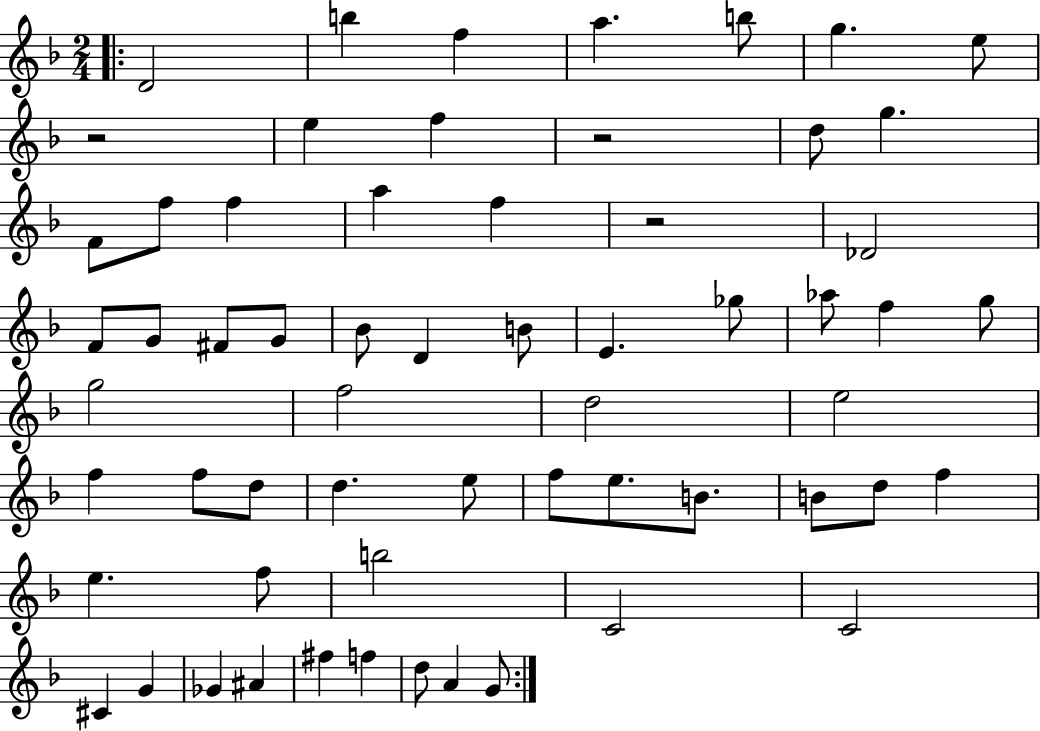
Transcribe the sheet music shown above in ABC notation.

X:1
T:
M:2/4
L:1/8
K:F
|: D4 | =b2 f2 | a3 =b | g3 e |
z4 | e2 f2 | z4 | d g3 |
F f f2 | a2 f2 | z4 | _D4 |
F G ^F G | B D2 =B | E3 _g | _a f2 g |
g4 | f4 | d4 | e4 |
f2 f d | d3 e | f e3/2 =B3/2 | =B d f2 |
e3 f | =b4 | C4 | C4 |
^C2 G2 | _G2 ^A2 | ^f2 =f2 | d A2 G :|